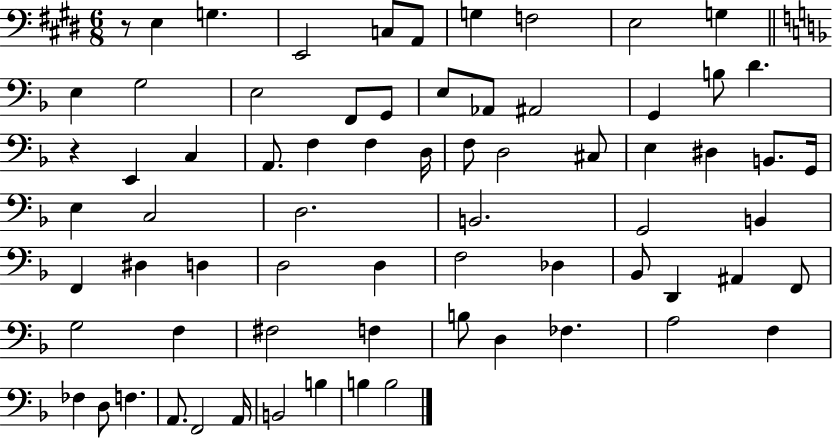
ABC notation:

X:1
T:
M:6/8
L:1/8
K:E clef=bass
z E,2 =G,3 | E,,4 =C, A,, | =G,2 =F,4 | E,4 =G,2 ||
K:F clef=bass
E,2 G,4 | E,4 F,, G,, | E, _A,, ^A,,4 | G,,2 =B, D3 |
z2 E,,2 C,2 | A,,3/2 F,2 F,2 D,/2 | F, D,4 ^C, | E,2 ^D,2 =B,,3/2 G,,/2 |
E,2 C,4 | D,6 | =B,,6 | G,,4 =B,,2 |
F,,2 ^D,2 =D,2 | D,4 D,2 | F,4 _D,2 | B,, D,,2 ^A,,2 F,, |
G,4 F,2 | ^F,4 =F,2 | =B, D,2 _F,3 | A,4 F,2 |
_F,2 D, =F,3 | A,,3/2 F,,4 A,,/2 | =B,,4 =B,2 | =B,2 =B,4 |]